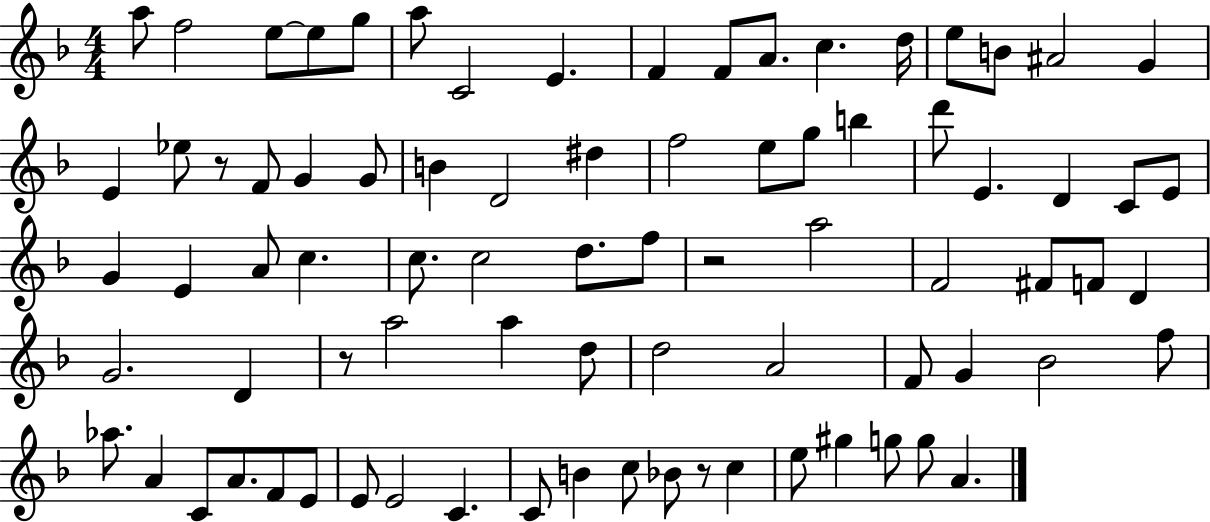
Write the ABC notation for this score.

X:1
T:
M:4/4
L:1/8
K:F
a f4 e- e g | a C4 E3 | F2 F A3/2 c3 d/2 | e =B ^A4 G2 |
E2 _e z F G2 G | =B2 D4 ^d2 | f4 e g =b2 | d' E3 D2 C E |
G2 E2 A c3 | c3/2 c4 d3/2 f | z4 a4 | F4 ^F =F D2 |
G6 D2 | z a4 a2 d | d4 A4 | F G2 B4 f |
_a3/2 =A2 C =A3/2 F E | E E4 C3 | C =B2 c _B z c2 | e ^g2 =g =g A3 |]